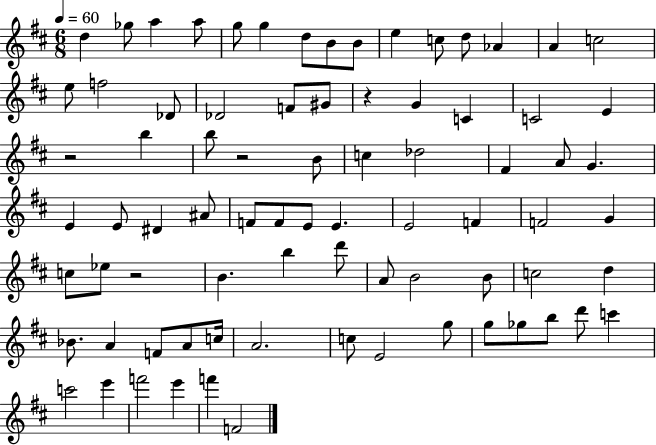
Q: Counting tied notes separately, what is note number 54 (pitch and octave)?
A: C5